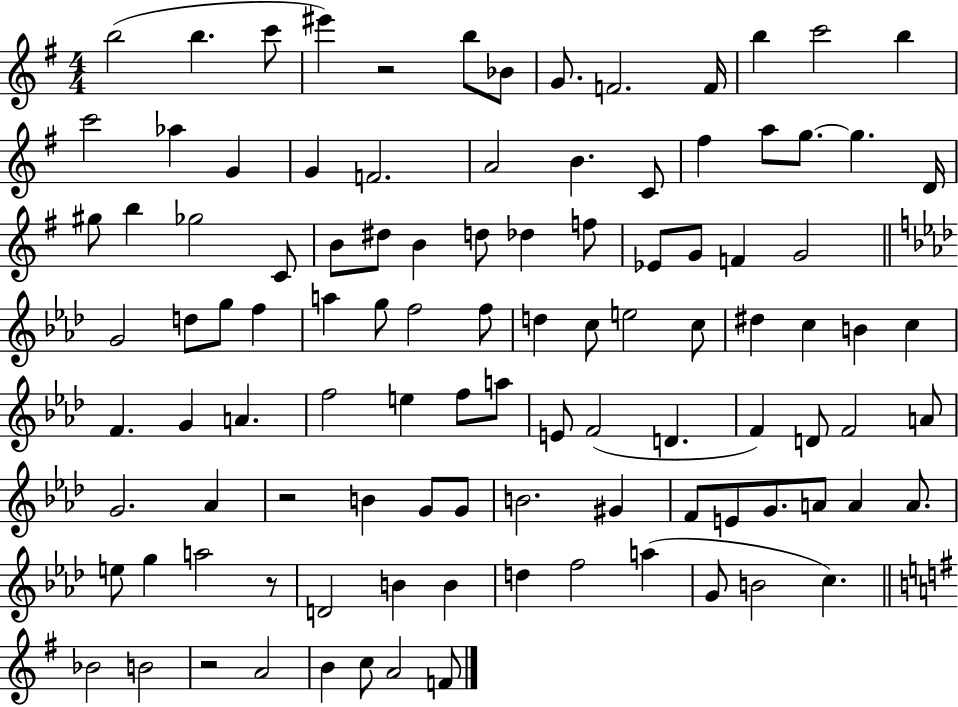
X:1
T:
M:4/4
L:1/8
K:G
(b4 b3 c' | ^e'2) z4 b _B | G3/2 =F6 =F/2 | b2 c'4 b2 |
c'4 _a2 G2 | G2 =F6 | A4 B3 C | f2 a g3/2- g3 D/2 |
^g b2 _g4 C | B ^d B2 =d _d2 =f | _E G =F2 G4 ||
K:Ab
G4 =d g f2 | =a2 g f4 f | =d2 c =e4 c | ^d2 c2 =B2 c2 |
F3 G2 =A3 | f4 =e2 f =a | =E (F4 =D3 | F2) =D F4 =A |
G6 A2 | z4 =B2 G G | =B6 ^G2 | F =E G3/2 =A =A2 =A3/2 |
=e g2 =a4 z | =D4 =B2 =B2 | =d2 f4 (=a2 | G =B4 c3) ||
K:G
_B4 =B4 | z4 A4 | B2 c A4 =F |]